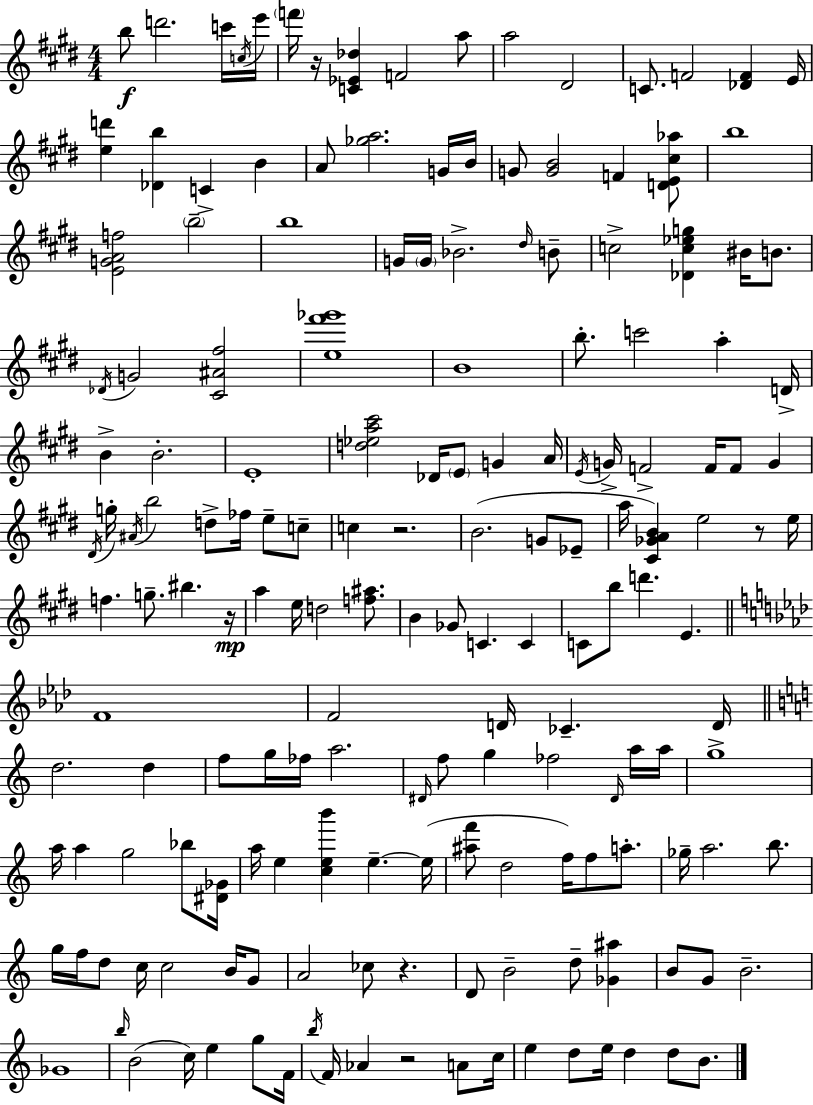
B5/e D6/h. C6/s {C5/s} E6/s F6/s R/s [C4,Eb4,Db5]/q F4/h A5/e A5/h D#4/h C4/e. F4/h [Db4,F4]/q E4/s [E5,D6]/q [Db4,B5]/q C4/q B4/q A4/e [Gb5,A5]/h. G4/s B4/s G4/e [G4,B4]/h F4/q [D4,E4,C#5,Ab5]/e B5/w [E4,G4,A4,F5]/h B5/h B5/w G4/s G4/s Bb4/h. {D#5/s} B4/e C5/h [Db4,C5,Eb5,G5]/q B#4/s B4/e. {Db4/s} G4/h [C#4,A#4,F#5]/h [E5,F#6,Gb6]/w B4/w B5/e. C6/h A5/q D4/s B4/q B4/h. E4/w [D5,Eb5,A5,C#6]/h Db4/s E4/e G4/q A4/s {E4/s} G4/s F4/h F4/s F4/e G4/q {D#4/s} G5/s {A#4/s} B5/h D5/e Fb5/s E5/e C5/e C5/q R/h. B4/h. G4/e Eb4/e A5/s [C#4,Gb4,A4,B4]/q E5/h R/e E5/s F5/q. G5/e. B#5/q. R/s A5/q E5/s D5/h [F5,A#5]/e. B4/q Gb4/e C4/q. C4/q C4/e B5/e D6/q. E4/q. F4/w F4/h D4/s Cb4/q. D4/s D5/h. D5/q F5/e G5/s Fb5/s A5/h. {D#4/s} F5/e G5/q Fb5/h {D#4/s} A5/s A5/s G5/w A5/s A5/q G5/h Bb5/e [D#4,Gb4]/s A5/s E5/q [C5,E5,B6]/q E5/q. E5/s [A#5,F6]/e D5/h F5/s F5/e A5/e. Gb5/s A5/h. B5/e. G5/s F5/s D5/e C5/s C5/h B4/s G4/e A4/h Cb5/e R/q. D4/e B4/h D5/e [Gb4,A#5]/q B4/e G4/e B4/h. Gb4/w {B5/s} B4/h C5/s E5/q G5/e F4/s {B5/s} F4/s Ab4/q R/h A4/e C5/s E5/q D5/e E5/s D5/q D5/e B4/e.